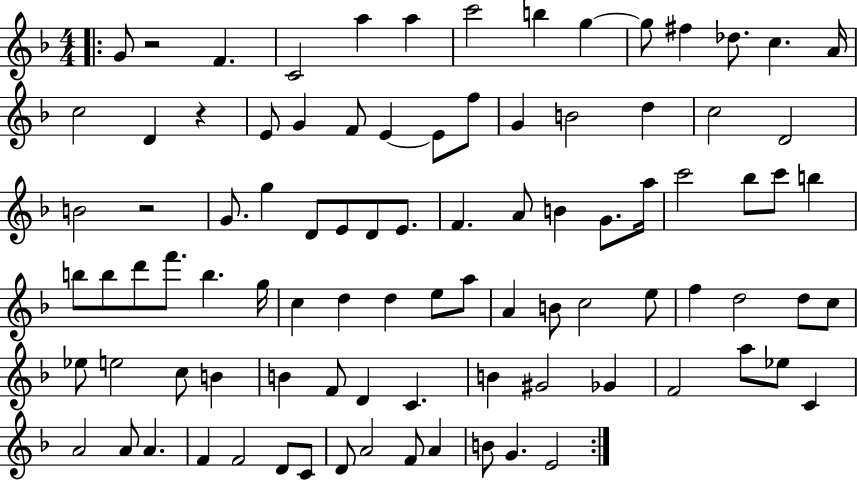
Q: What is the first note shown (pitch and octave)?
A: G4